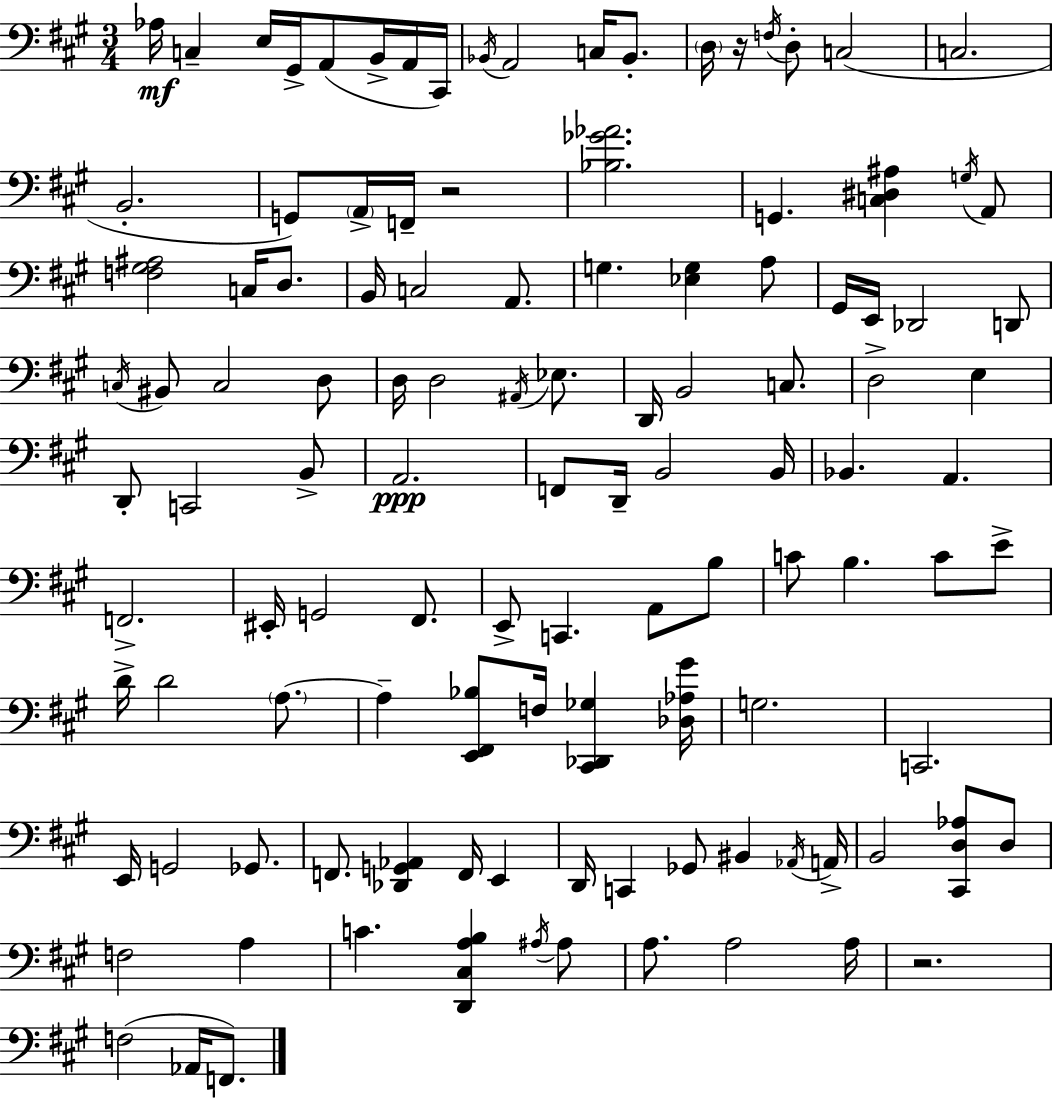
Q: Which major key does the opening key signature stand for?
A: A major